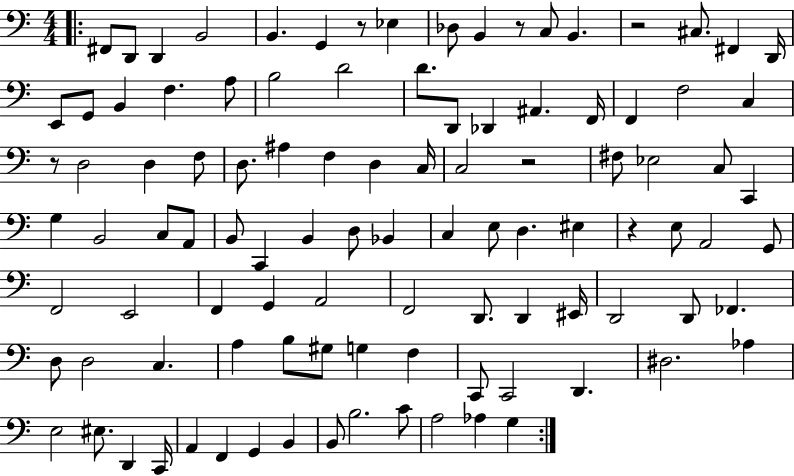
X:1
T:
M:4/4
L:1/8
K:C clef=bass
|: ^F,, D,, D,,2 B,,4 | B,,3 G,,2 z _E,2 | _D, B,,2 z C, B,,3 | z4 ^C,3/2 ^F,,2 D,,/2 |
E,, G,, B,,2 F,3 A, | B,4 D4 | D3/2 D,, _D,,2 ^A,,3 F,,/2 | F,,2 F,4 C,2 |
z D,4 D,2 F, | D,3/2 ^A,2 F,2 D,2 C,/2 | C,4 z4 | ^F, _E,4 C, C,,2 |
G,2 B,,4 C, A,, | B,, C,,2 B,,2 D, _B,,2 | C,2 E, D,3 ^E,2 | z2 E, A,,4 G,, |
F,,4 E,,4 | F,,2 G,,2 A,,4 | F,,4 D,,3/2 D,,2 ^E,,/2 | D,,4 D,, _F,,3 |
D, D,4 C,3 | A,2 B, ^G, =G,2 F,2 | C,, C,,4 D,,3 | ^D,6 _A,2 |
E,4 ^E,3/2 D,,2 C,,/2 | A,,2 F,,2 G,,2 B,,2 | B,, B,6 C | A,4 _A,2 G,2 :|